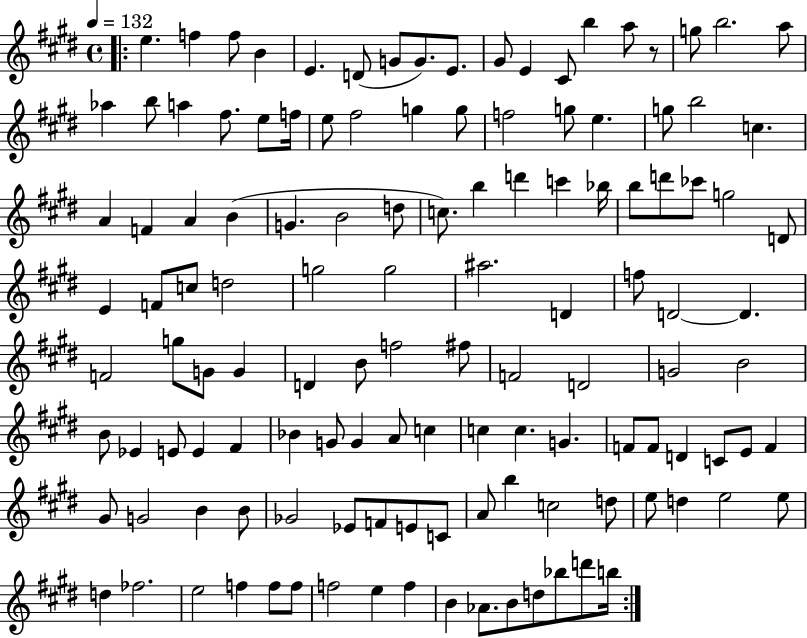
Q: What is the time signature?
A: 4/4